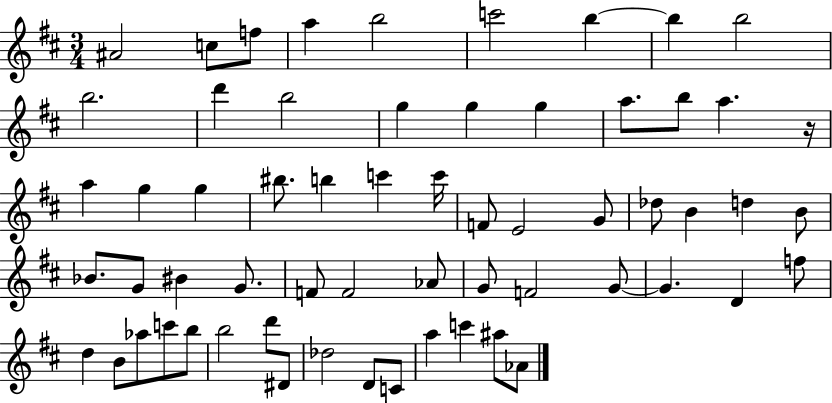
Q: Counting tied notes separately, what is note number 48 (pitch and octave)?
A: Ab5